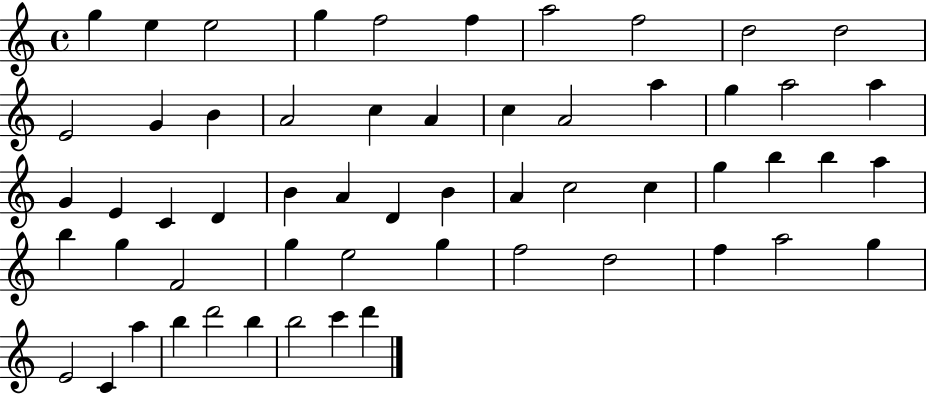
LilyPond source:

{
  \clef treble
  \time 4/4
  \defaultTimeSignature
  \key c \major
  g''4 e''4 e''2 | g''4 f''2 f''4 | a''2 f''2 | d''2 d''2 | \break e'2 g'4 b'4 | a'2 c''4 a'4 | c''4 a'2 a''4 | g''4 a''2 a''4 | \break g'4 e'4 c'4 d'4 | b'4 a'4 d'4 b'4 | a'4 c''2 c''4 | g''4 b''4 b''4 a''4 | \break b''4 g''4 f'2 | g''4 e''2 g''4 | f''2 d''2 | f''4 a''2 g''4 | \break e'2 c'4 a''4 | b''4 d'''2 b''4 | b''2 c'''4 d'''4 | \bar "|."
}